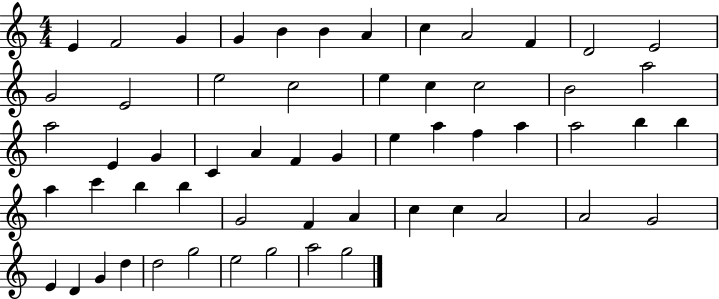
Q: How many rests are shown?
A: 0